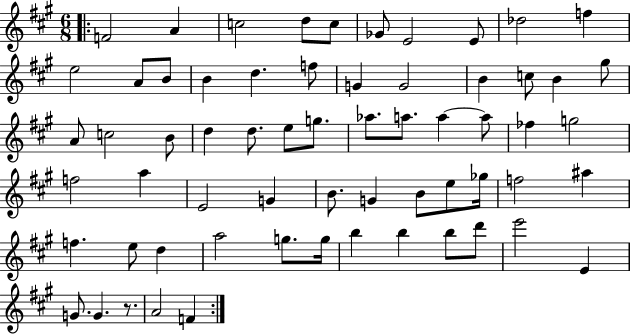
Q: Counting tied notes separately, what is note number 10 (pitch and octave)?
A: F5